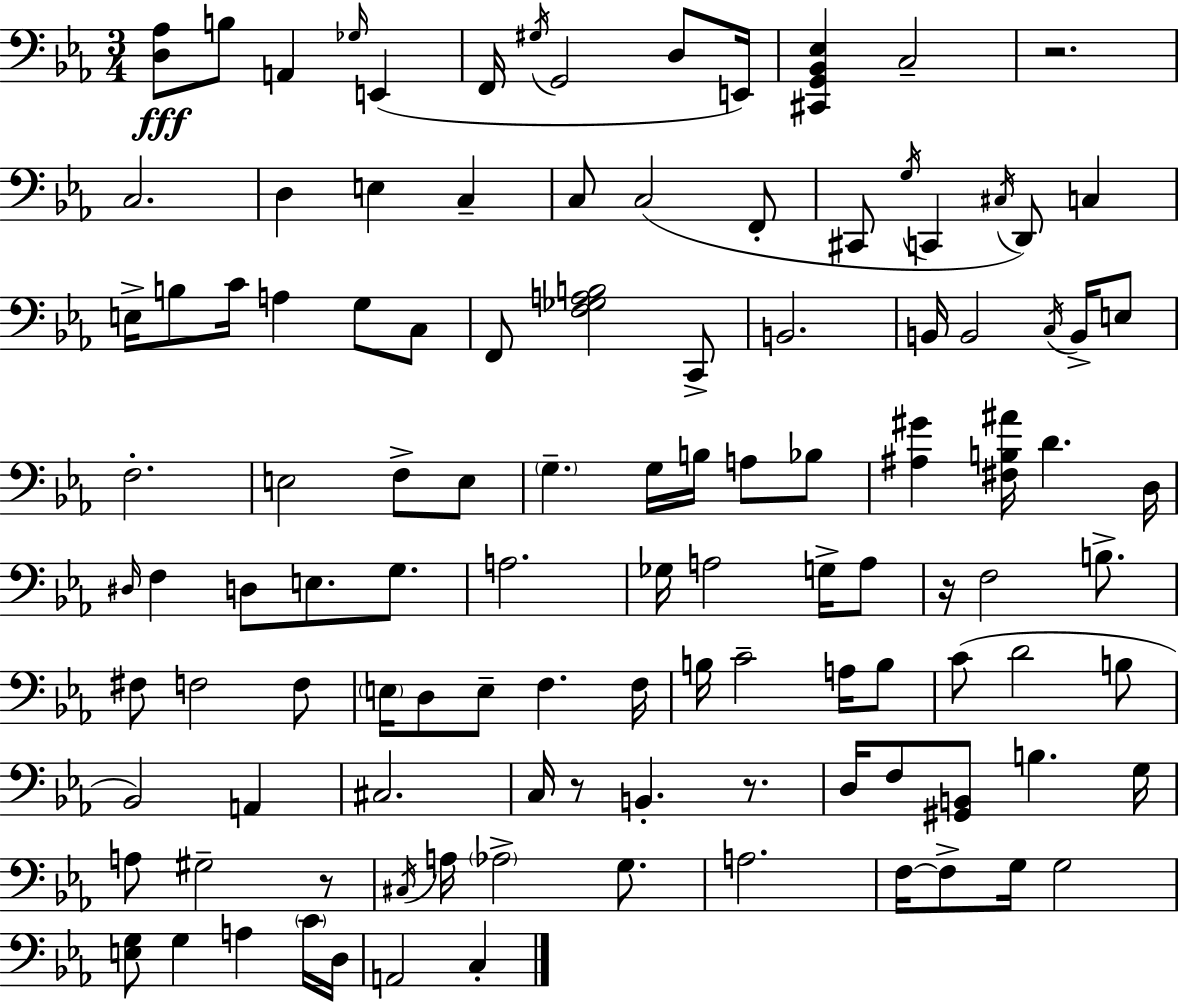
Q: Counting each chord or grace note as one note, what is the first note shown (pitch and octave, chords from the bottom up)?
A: [D3,Ab3]